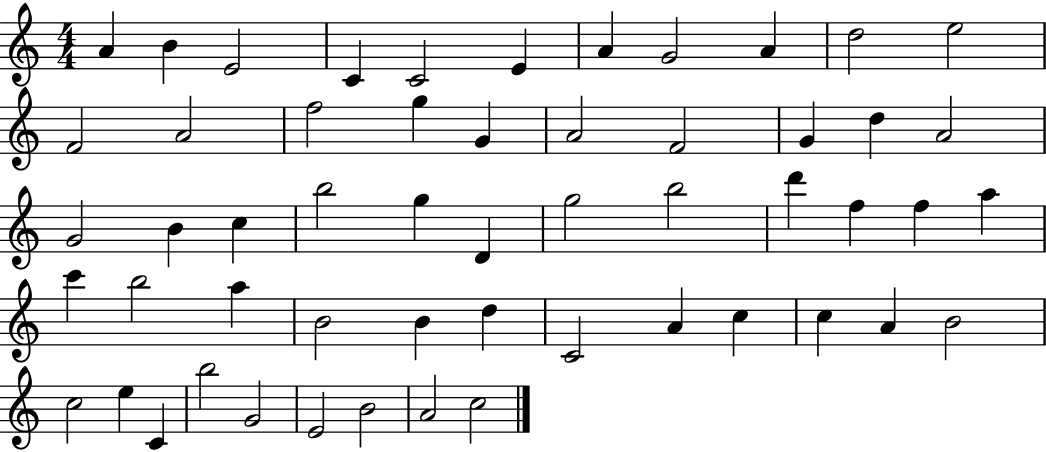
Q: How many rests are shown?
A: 0